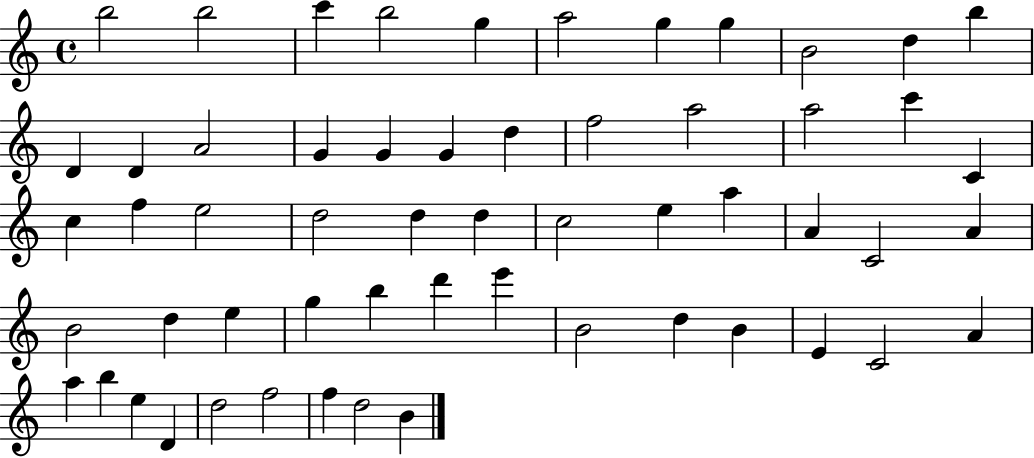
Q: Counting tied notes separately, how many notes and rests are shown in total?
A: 57